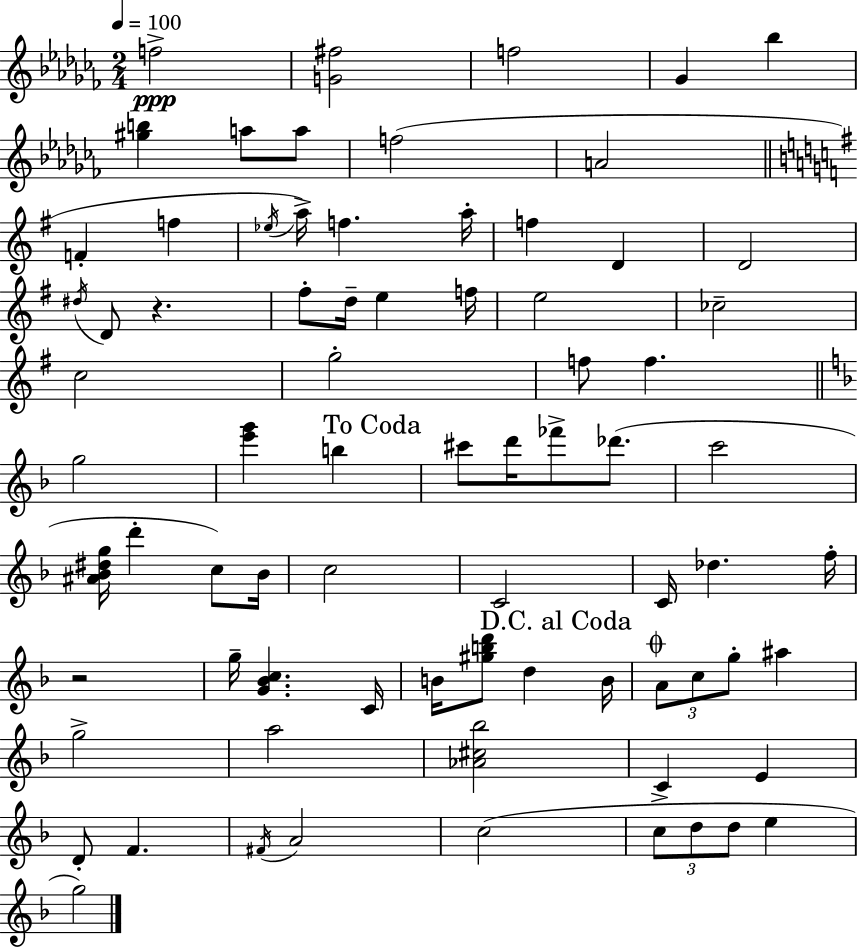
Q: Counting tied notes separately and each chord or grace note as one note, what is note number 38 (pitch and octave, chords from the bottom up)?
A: Db6